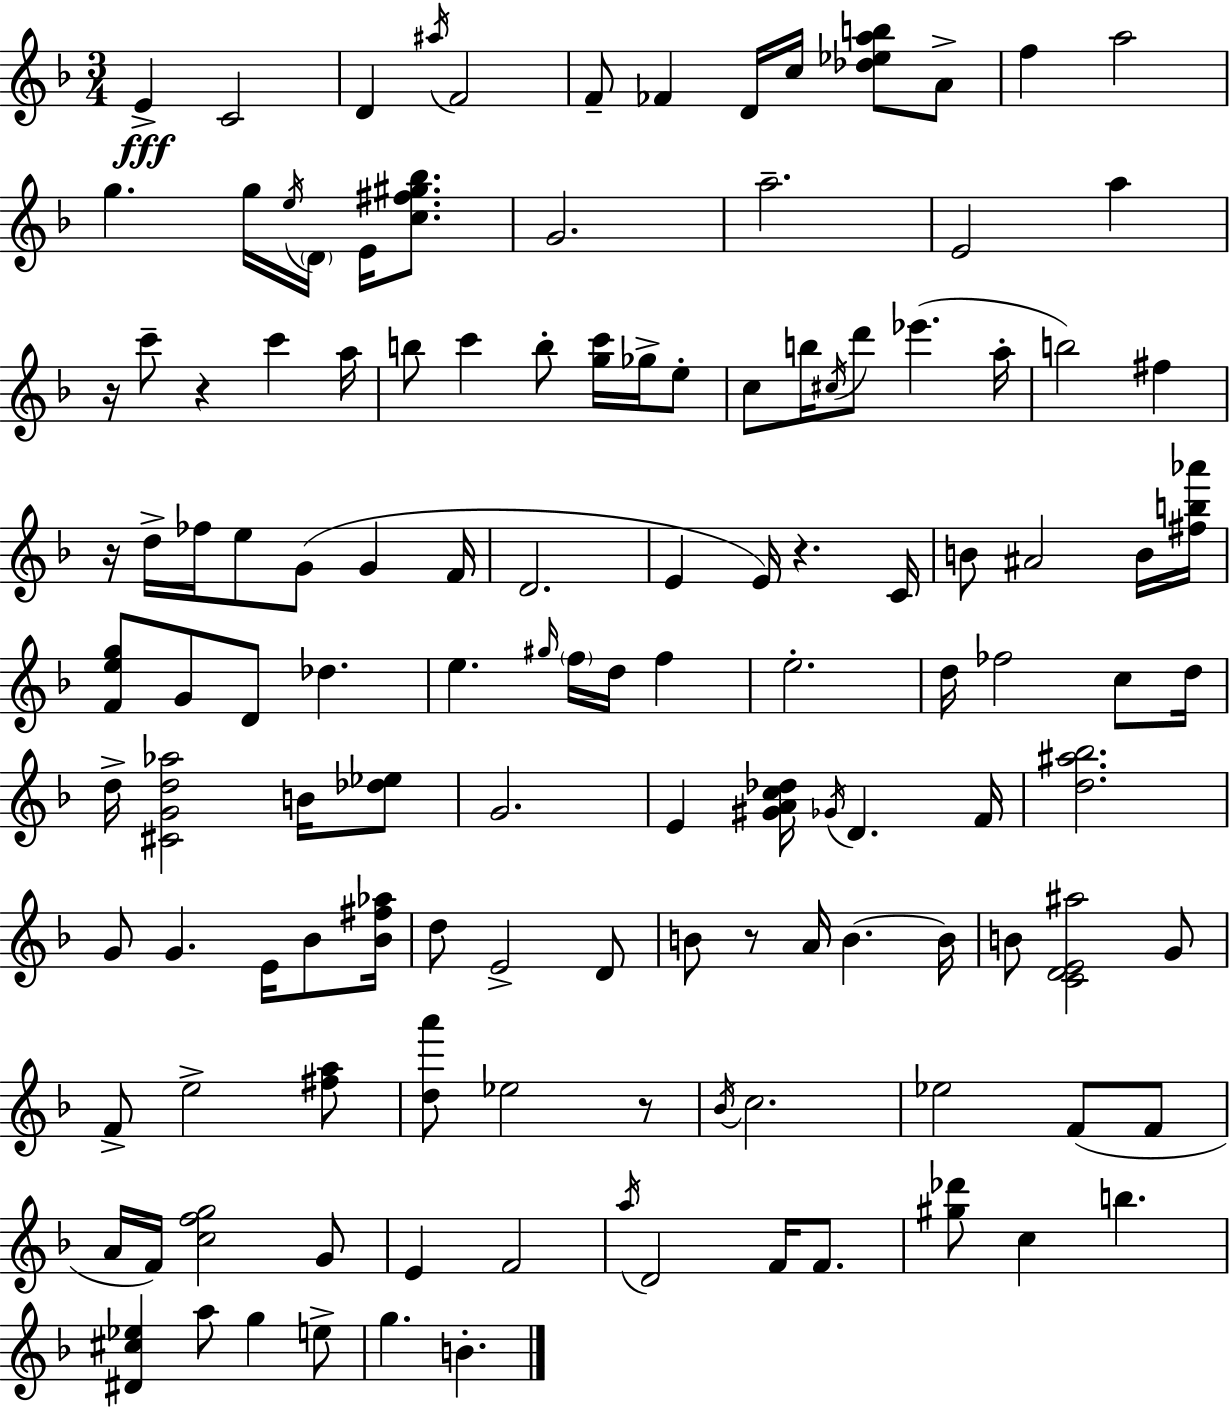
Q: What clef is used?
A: treble